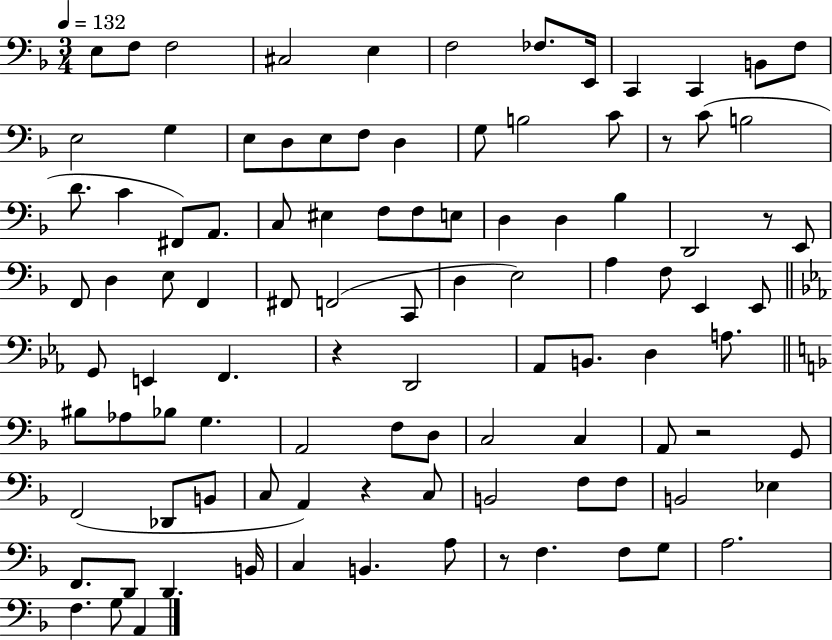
{
  \clef bass
  \numericTimeSignature
  \time 3/4
  \key f \major
  \tempo 4 = 132
  e8 f8 f2 | cis2 e4 | f2 fes8. e,16 | c,4 c,4 b,8 f8 | \break e2 g4 | e8 d8 e8 f8 d4 | g8 b2 c'8 | r8 c'8( b2 | \break d'8. c'4 fis,8) a,8. | c8 eis4 f8 f8 e8 | d4 d4 bes4 | d,2 r8 e,8 | \break f,8 d4 e8 f,4 | fis,8 f,2( c,8 | d4 e2) | a4 f8 e,4 e,8 | \break \bar "||" \break \key ees \major g,8 e,4 f,4. | r4 d,2 | aes,8 b,8. d4 a8. | \bar "||" \break \key f \major bis8 aes8 bes8 g4. | a,2 f8 d8 | c2 c4 | a,8 r2 g,8 | \break f,2( des,8 b,8 | c8 a,4) r4 c8 | b,2 f8 f8 | b,2 ees4 | \break f,8. d,8 d,4. b,16 | c4 b,4. a8 | r8 f4. f8 g8 | a2. | \break f4. g8 a,4 | \bar "|."
}